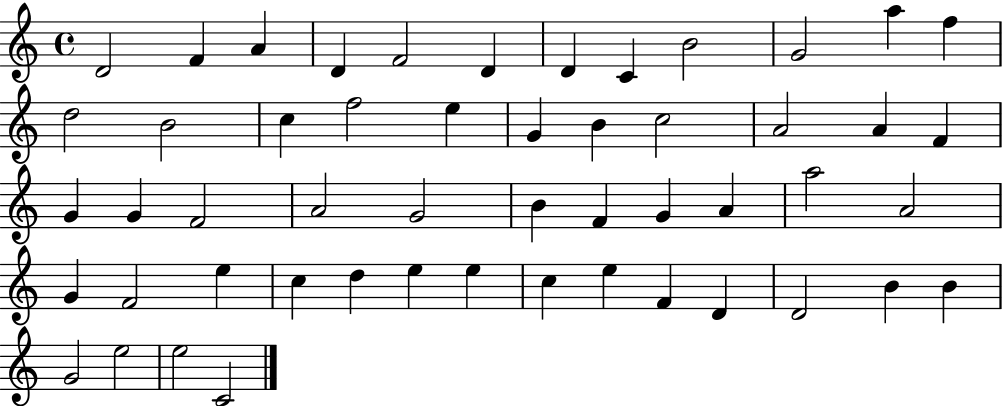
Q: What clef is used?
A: treble